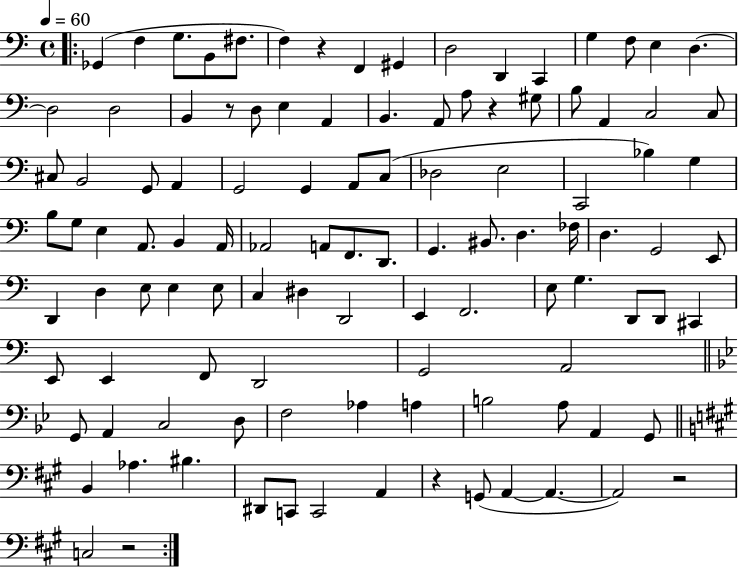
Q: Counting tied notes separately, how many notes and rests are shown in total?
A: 109